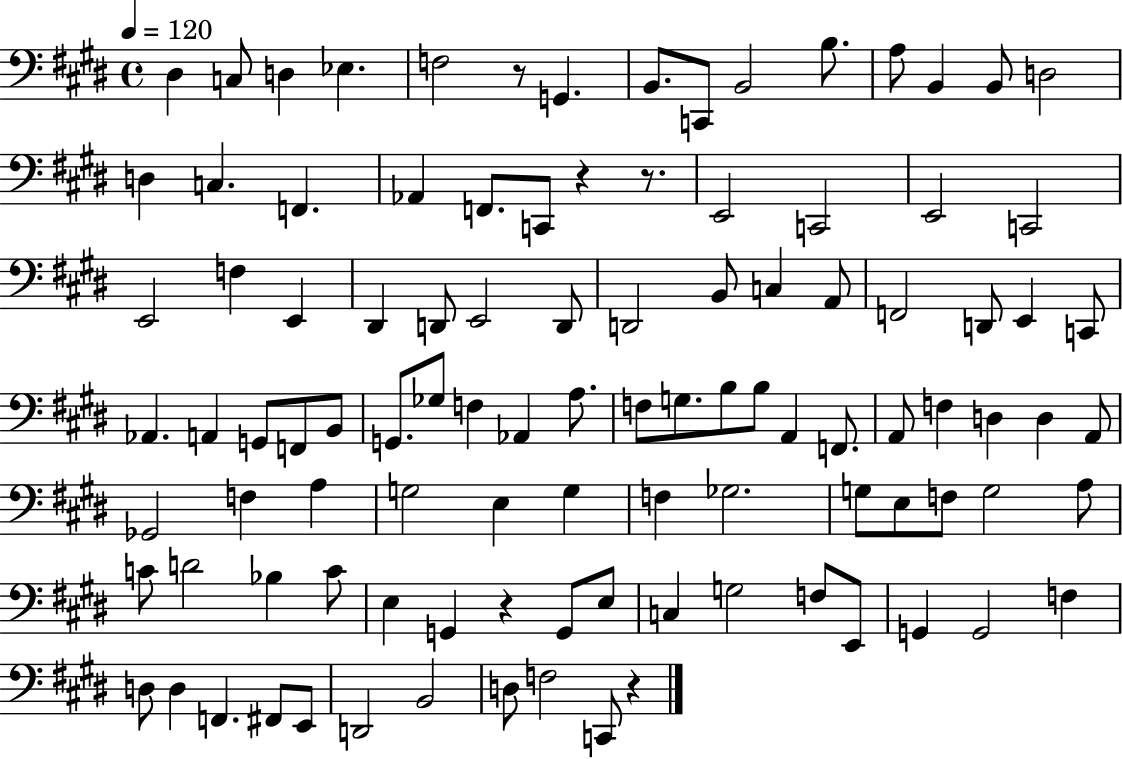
D#3/q C3/e D3/q Eb3/q. F3/h R/e G2/q. B2/e. C2/e B2/h B3/e. A3/e B2/q B2/e D3/h D3/q C3/q. F2/q. Ab2/q F2/e. C2/e R/q R/e. E2/h C2/h E2/h C2/h E2/h F3/q E2/q D#2/q D2/e E2/h D2/e D2/h B2/e C3/q A2/e F2/h D2/e E2/q C2/e Ab2/q. A2/q G2/e F2/e B2/e G2/e. Gb3/e F3/q Ab2/q A3/e. F3/e G3/e. B3/e B3/e A2/q F2/e. A2/e F3/q D3/q D3/q A2/e Gb2/h F3/q A3/q G3/h E3/q G3/q F3/q Gb3/h. G3/e E3/e F3/e G3/h A3/e C4/e D4/h Bb3/q C4/e E3/q G2/q R/q G2/e E3/e C3/q G3/h F3/e E2/e G2/q G2/h F3/q D3/e D3/q F2/q. F#2/e E2/e D2/h B2/h D3/e F3/h C2/e R/q